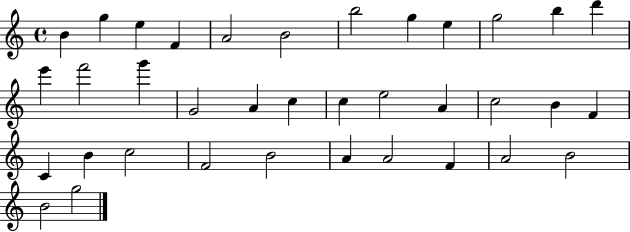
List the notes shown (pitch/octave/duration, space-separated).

B4/q G5/q E5/q F4/q A4/h B4/h B5/h G5/q E5/q G5/h B5/q D6/q E6/q F6/h G6/q G4/h A4/q C5/q C5/q E5/h A4/q C5/h B4/q F4/q C4/q B4/q C5/h F4/h B4/h A4/q A4/h F4/q A4/h B4/h B4/h G5/h